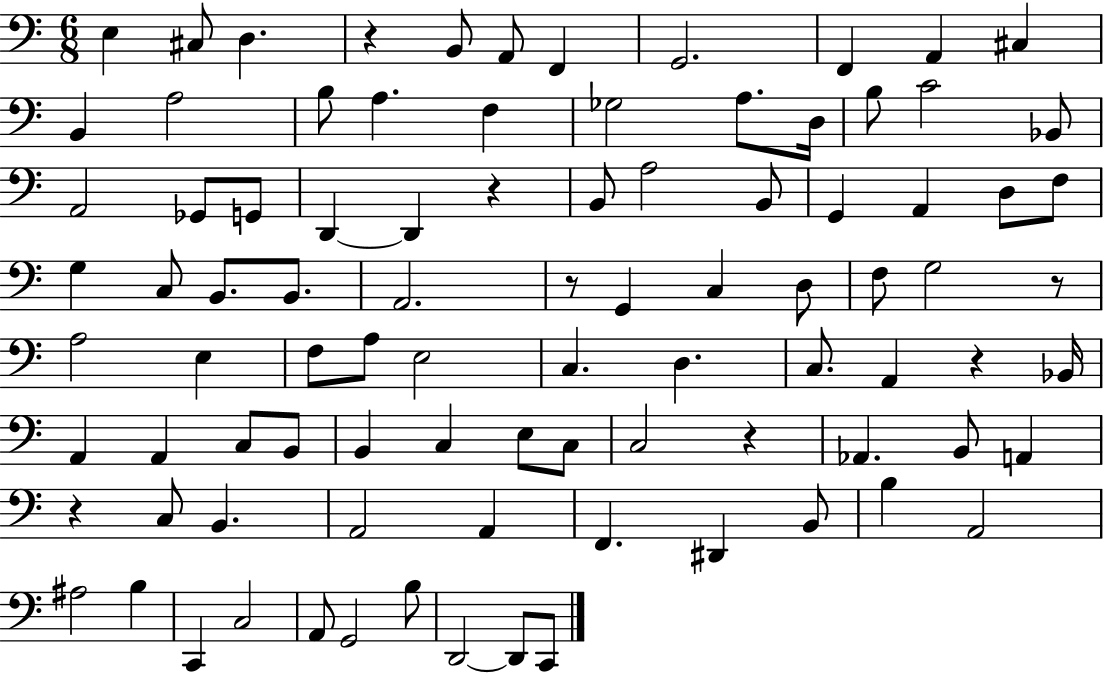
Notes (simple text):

E3/q C#3/e D3/q. R/q B2/e A2/e F2/q G2/h. F2/q A2/q C#3/q B2/q A3/h B3/e A3/q. F3/q Gb3/h A3/e. D3/s B3/e C4/h Bb2/e A2/h Gb2/e G2/e D2/q D2/q R/q B2/e A3/h B2/e G2/q A2/q D3/e F3/e G3/q C3/e B2/e. B2/e. A2/h. R/e G2/q C3/q D3/e F3/e G3/h R/e A3/h E3/q F3/e A3/e E3/h C3/q. D3/q. C3/e. A2/q R/q Bb2/s A2/q A2/q C3/e B2/e B2/q C3/q E3/e C3/e C3/h R/q Ab2/q. B2/e A2/q R/q C3/e B2/q. A2/h A2/q F2/q. D#2/q B2/e B3/q A2/h A#3/h B3/q C2/q C3/h A2/e G2/h B3/e D2/h D2/e C2/e